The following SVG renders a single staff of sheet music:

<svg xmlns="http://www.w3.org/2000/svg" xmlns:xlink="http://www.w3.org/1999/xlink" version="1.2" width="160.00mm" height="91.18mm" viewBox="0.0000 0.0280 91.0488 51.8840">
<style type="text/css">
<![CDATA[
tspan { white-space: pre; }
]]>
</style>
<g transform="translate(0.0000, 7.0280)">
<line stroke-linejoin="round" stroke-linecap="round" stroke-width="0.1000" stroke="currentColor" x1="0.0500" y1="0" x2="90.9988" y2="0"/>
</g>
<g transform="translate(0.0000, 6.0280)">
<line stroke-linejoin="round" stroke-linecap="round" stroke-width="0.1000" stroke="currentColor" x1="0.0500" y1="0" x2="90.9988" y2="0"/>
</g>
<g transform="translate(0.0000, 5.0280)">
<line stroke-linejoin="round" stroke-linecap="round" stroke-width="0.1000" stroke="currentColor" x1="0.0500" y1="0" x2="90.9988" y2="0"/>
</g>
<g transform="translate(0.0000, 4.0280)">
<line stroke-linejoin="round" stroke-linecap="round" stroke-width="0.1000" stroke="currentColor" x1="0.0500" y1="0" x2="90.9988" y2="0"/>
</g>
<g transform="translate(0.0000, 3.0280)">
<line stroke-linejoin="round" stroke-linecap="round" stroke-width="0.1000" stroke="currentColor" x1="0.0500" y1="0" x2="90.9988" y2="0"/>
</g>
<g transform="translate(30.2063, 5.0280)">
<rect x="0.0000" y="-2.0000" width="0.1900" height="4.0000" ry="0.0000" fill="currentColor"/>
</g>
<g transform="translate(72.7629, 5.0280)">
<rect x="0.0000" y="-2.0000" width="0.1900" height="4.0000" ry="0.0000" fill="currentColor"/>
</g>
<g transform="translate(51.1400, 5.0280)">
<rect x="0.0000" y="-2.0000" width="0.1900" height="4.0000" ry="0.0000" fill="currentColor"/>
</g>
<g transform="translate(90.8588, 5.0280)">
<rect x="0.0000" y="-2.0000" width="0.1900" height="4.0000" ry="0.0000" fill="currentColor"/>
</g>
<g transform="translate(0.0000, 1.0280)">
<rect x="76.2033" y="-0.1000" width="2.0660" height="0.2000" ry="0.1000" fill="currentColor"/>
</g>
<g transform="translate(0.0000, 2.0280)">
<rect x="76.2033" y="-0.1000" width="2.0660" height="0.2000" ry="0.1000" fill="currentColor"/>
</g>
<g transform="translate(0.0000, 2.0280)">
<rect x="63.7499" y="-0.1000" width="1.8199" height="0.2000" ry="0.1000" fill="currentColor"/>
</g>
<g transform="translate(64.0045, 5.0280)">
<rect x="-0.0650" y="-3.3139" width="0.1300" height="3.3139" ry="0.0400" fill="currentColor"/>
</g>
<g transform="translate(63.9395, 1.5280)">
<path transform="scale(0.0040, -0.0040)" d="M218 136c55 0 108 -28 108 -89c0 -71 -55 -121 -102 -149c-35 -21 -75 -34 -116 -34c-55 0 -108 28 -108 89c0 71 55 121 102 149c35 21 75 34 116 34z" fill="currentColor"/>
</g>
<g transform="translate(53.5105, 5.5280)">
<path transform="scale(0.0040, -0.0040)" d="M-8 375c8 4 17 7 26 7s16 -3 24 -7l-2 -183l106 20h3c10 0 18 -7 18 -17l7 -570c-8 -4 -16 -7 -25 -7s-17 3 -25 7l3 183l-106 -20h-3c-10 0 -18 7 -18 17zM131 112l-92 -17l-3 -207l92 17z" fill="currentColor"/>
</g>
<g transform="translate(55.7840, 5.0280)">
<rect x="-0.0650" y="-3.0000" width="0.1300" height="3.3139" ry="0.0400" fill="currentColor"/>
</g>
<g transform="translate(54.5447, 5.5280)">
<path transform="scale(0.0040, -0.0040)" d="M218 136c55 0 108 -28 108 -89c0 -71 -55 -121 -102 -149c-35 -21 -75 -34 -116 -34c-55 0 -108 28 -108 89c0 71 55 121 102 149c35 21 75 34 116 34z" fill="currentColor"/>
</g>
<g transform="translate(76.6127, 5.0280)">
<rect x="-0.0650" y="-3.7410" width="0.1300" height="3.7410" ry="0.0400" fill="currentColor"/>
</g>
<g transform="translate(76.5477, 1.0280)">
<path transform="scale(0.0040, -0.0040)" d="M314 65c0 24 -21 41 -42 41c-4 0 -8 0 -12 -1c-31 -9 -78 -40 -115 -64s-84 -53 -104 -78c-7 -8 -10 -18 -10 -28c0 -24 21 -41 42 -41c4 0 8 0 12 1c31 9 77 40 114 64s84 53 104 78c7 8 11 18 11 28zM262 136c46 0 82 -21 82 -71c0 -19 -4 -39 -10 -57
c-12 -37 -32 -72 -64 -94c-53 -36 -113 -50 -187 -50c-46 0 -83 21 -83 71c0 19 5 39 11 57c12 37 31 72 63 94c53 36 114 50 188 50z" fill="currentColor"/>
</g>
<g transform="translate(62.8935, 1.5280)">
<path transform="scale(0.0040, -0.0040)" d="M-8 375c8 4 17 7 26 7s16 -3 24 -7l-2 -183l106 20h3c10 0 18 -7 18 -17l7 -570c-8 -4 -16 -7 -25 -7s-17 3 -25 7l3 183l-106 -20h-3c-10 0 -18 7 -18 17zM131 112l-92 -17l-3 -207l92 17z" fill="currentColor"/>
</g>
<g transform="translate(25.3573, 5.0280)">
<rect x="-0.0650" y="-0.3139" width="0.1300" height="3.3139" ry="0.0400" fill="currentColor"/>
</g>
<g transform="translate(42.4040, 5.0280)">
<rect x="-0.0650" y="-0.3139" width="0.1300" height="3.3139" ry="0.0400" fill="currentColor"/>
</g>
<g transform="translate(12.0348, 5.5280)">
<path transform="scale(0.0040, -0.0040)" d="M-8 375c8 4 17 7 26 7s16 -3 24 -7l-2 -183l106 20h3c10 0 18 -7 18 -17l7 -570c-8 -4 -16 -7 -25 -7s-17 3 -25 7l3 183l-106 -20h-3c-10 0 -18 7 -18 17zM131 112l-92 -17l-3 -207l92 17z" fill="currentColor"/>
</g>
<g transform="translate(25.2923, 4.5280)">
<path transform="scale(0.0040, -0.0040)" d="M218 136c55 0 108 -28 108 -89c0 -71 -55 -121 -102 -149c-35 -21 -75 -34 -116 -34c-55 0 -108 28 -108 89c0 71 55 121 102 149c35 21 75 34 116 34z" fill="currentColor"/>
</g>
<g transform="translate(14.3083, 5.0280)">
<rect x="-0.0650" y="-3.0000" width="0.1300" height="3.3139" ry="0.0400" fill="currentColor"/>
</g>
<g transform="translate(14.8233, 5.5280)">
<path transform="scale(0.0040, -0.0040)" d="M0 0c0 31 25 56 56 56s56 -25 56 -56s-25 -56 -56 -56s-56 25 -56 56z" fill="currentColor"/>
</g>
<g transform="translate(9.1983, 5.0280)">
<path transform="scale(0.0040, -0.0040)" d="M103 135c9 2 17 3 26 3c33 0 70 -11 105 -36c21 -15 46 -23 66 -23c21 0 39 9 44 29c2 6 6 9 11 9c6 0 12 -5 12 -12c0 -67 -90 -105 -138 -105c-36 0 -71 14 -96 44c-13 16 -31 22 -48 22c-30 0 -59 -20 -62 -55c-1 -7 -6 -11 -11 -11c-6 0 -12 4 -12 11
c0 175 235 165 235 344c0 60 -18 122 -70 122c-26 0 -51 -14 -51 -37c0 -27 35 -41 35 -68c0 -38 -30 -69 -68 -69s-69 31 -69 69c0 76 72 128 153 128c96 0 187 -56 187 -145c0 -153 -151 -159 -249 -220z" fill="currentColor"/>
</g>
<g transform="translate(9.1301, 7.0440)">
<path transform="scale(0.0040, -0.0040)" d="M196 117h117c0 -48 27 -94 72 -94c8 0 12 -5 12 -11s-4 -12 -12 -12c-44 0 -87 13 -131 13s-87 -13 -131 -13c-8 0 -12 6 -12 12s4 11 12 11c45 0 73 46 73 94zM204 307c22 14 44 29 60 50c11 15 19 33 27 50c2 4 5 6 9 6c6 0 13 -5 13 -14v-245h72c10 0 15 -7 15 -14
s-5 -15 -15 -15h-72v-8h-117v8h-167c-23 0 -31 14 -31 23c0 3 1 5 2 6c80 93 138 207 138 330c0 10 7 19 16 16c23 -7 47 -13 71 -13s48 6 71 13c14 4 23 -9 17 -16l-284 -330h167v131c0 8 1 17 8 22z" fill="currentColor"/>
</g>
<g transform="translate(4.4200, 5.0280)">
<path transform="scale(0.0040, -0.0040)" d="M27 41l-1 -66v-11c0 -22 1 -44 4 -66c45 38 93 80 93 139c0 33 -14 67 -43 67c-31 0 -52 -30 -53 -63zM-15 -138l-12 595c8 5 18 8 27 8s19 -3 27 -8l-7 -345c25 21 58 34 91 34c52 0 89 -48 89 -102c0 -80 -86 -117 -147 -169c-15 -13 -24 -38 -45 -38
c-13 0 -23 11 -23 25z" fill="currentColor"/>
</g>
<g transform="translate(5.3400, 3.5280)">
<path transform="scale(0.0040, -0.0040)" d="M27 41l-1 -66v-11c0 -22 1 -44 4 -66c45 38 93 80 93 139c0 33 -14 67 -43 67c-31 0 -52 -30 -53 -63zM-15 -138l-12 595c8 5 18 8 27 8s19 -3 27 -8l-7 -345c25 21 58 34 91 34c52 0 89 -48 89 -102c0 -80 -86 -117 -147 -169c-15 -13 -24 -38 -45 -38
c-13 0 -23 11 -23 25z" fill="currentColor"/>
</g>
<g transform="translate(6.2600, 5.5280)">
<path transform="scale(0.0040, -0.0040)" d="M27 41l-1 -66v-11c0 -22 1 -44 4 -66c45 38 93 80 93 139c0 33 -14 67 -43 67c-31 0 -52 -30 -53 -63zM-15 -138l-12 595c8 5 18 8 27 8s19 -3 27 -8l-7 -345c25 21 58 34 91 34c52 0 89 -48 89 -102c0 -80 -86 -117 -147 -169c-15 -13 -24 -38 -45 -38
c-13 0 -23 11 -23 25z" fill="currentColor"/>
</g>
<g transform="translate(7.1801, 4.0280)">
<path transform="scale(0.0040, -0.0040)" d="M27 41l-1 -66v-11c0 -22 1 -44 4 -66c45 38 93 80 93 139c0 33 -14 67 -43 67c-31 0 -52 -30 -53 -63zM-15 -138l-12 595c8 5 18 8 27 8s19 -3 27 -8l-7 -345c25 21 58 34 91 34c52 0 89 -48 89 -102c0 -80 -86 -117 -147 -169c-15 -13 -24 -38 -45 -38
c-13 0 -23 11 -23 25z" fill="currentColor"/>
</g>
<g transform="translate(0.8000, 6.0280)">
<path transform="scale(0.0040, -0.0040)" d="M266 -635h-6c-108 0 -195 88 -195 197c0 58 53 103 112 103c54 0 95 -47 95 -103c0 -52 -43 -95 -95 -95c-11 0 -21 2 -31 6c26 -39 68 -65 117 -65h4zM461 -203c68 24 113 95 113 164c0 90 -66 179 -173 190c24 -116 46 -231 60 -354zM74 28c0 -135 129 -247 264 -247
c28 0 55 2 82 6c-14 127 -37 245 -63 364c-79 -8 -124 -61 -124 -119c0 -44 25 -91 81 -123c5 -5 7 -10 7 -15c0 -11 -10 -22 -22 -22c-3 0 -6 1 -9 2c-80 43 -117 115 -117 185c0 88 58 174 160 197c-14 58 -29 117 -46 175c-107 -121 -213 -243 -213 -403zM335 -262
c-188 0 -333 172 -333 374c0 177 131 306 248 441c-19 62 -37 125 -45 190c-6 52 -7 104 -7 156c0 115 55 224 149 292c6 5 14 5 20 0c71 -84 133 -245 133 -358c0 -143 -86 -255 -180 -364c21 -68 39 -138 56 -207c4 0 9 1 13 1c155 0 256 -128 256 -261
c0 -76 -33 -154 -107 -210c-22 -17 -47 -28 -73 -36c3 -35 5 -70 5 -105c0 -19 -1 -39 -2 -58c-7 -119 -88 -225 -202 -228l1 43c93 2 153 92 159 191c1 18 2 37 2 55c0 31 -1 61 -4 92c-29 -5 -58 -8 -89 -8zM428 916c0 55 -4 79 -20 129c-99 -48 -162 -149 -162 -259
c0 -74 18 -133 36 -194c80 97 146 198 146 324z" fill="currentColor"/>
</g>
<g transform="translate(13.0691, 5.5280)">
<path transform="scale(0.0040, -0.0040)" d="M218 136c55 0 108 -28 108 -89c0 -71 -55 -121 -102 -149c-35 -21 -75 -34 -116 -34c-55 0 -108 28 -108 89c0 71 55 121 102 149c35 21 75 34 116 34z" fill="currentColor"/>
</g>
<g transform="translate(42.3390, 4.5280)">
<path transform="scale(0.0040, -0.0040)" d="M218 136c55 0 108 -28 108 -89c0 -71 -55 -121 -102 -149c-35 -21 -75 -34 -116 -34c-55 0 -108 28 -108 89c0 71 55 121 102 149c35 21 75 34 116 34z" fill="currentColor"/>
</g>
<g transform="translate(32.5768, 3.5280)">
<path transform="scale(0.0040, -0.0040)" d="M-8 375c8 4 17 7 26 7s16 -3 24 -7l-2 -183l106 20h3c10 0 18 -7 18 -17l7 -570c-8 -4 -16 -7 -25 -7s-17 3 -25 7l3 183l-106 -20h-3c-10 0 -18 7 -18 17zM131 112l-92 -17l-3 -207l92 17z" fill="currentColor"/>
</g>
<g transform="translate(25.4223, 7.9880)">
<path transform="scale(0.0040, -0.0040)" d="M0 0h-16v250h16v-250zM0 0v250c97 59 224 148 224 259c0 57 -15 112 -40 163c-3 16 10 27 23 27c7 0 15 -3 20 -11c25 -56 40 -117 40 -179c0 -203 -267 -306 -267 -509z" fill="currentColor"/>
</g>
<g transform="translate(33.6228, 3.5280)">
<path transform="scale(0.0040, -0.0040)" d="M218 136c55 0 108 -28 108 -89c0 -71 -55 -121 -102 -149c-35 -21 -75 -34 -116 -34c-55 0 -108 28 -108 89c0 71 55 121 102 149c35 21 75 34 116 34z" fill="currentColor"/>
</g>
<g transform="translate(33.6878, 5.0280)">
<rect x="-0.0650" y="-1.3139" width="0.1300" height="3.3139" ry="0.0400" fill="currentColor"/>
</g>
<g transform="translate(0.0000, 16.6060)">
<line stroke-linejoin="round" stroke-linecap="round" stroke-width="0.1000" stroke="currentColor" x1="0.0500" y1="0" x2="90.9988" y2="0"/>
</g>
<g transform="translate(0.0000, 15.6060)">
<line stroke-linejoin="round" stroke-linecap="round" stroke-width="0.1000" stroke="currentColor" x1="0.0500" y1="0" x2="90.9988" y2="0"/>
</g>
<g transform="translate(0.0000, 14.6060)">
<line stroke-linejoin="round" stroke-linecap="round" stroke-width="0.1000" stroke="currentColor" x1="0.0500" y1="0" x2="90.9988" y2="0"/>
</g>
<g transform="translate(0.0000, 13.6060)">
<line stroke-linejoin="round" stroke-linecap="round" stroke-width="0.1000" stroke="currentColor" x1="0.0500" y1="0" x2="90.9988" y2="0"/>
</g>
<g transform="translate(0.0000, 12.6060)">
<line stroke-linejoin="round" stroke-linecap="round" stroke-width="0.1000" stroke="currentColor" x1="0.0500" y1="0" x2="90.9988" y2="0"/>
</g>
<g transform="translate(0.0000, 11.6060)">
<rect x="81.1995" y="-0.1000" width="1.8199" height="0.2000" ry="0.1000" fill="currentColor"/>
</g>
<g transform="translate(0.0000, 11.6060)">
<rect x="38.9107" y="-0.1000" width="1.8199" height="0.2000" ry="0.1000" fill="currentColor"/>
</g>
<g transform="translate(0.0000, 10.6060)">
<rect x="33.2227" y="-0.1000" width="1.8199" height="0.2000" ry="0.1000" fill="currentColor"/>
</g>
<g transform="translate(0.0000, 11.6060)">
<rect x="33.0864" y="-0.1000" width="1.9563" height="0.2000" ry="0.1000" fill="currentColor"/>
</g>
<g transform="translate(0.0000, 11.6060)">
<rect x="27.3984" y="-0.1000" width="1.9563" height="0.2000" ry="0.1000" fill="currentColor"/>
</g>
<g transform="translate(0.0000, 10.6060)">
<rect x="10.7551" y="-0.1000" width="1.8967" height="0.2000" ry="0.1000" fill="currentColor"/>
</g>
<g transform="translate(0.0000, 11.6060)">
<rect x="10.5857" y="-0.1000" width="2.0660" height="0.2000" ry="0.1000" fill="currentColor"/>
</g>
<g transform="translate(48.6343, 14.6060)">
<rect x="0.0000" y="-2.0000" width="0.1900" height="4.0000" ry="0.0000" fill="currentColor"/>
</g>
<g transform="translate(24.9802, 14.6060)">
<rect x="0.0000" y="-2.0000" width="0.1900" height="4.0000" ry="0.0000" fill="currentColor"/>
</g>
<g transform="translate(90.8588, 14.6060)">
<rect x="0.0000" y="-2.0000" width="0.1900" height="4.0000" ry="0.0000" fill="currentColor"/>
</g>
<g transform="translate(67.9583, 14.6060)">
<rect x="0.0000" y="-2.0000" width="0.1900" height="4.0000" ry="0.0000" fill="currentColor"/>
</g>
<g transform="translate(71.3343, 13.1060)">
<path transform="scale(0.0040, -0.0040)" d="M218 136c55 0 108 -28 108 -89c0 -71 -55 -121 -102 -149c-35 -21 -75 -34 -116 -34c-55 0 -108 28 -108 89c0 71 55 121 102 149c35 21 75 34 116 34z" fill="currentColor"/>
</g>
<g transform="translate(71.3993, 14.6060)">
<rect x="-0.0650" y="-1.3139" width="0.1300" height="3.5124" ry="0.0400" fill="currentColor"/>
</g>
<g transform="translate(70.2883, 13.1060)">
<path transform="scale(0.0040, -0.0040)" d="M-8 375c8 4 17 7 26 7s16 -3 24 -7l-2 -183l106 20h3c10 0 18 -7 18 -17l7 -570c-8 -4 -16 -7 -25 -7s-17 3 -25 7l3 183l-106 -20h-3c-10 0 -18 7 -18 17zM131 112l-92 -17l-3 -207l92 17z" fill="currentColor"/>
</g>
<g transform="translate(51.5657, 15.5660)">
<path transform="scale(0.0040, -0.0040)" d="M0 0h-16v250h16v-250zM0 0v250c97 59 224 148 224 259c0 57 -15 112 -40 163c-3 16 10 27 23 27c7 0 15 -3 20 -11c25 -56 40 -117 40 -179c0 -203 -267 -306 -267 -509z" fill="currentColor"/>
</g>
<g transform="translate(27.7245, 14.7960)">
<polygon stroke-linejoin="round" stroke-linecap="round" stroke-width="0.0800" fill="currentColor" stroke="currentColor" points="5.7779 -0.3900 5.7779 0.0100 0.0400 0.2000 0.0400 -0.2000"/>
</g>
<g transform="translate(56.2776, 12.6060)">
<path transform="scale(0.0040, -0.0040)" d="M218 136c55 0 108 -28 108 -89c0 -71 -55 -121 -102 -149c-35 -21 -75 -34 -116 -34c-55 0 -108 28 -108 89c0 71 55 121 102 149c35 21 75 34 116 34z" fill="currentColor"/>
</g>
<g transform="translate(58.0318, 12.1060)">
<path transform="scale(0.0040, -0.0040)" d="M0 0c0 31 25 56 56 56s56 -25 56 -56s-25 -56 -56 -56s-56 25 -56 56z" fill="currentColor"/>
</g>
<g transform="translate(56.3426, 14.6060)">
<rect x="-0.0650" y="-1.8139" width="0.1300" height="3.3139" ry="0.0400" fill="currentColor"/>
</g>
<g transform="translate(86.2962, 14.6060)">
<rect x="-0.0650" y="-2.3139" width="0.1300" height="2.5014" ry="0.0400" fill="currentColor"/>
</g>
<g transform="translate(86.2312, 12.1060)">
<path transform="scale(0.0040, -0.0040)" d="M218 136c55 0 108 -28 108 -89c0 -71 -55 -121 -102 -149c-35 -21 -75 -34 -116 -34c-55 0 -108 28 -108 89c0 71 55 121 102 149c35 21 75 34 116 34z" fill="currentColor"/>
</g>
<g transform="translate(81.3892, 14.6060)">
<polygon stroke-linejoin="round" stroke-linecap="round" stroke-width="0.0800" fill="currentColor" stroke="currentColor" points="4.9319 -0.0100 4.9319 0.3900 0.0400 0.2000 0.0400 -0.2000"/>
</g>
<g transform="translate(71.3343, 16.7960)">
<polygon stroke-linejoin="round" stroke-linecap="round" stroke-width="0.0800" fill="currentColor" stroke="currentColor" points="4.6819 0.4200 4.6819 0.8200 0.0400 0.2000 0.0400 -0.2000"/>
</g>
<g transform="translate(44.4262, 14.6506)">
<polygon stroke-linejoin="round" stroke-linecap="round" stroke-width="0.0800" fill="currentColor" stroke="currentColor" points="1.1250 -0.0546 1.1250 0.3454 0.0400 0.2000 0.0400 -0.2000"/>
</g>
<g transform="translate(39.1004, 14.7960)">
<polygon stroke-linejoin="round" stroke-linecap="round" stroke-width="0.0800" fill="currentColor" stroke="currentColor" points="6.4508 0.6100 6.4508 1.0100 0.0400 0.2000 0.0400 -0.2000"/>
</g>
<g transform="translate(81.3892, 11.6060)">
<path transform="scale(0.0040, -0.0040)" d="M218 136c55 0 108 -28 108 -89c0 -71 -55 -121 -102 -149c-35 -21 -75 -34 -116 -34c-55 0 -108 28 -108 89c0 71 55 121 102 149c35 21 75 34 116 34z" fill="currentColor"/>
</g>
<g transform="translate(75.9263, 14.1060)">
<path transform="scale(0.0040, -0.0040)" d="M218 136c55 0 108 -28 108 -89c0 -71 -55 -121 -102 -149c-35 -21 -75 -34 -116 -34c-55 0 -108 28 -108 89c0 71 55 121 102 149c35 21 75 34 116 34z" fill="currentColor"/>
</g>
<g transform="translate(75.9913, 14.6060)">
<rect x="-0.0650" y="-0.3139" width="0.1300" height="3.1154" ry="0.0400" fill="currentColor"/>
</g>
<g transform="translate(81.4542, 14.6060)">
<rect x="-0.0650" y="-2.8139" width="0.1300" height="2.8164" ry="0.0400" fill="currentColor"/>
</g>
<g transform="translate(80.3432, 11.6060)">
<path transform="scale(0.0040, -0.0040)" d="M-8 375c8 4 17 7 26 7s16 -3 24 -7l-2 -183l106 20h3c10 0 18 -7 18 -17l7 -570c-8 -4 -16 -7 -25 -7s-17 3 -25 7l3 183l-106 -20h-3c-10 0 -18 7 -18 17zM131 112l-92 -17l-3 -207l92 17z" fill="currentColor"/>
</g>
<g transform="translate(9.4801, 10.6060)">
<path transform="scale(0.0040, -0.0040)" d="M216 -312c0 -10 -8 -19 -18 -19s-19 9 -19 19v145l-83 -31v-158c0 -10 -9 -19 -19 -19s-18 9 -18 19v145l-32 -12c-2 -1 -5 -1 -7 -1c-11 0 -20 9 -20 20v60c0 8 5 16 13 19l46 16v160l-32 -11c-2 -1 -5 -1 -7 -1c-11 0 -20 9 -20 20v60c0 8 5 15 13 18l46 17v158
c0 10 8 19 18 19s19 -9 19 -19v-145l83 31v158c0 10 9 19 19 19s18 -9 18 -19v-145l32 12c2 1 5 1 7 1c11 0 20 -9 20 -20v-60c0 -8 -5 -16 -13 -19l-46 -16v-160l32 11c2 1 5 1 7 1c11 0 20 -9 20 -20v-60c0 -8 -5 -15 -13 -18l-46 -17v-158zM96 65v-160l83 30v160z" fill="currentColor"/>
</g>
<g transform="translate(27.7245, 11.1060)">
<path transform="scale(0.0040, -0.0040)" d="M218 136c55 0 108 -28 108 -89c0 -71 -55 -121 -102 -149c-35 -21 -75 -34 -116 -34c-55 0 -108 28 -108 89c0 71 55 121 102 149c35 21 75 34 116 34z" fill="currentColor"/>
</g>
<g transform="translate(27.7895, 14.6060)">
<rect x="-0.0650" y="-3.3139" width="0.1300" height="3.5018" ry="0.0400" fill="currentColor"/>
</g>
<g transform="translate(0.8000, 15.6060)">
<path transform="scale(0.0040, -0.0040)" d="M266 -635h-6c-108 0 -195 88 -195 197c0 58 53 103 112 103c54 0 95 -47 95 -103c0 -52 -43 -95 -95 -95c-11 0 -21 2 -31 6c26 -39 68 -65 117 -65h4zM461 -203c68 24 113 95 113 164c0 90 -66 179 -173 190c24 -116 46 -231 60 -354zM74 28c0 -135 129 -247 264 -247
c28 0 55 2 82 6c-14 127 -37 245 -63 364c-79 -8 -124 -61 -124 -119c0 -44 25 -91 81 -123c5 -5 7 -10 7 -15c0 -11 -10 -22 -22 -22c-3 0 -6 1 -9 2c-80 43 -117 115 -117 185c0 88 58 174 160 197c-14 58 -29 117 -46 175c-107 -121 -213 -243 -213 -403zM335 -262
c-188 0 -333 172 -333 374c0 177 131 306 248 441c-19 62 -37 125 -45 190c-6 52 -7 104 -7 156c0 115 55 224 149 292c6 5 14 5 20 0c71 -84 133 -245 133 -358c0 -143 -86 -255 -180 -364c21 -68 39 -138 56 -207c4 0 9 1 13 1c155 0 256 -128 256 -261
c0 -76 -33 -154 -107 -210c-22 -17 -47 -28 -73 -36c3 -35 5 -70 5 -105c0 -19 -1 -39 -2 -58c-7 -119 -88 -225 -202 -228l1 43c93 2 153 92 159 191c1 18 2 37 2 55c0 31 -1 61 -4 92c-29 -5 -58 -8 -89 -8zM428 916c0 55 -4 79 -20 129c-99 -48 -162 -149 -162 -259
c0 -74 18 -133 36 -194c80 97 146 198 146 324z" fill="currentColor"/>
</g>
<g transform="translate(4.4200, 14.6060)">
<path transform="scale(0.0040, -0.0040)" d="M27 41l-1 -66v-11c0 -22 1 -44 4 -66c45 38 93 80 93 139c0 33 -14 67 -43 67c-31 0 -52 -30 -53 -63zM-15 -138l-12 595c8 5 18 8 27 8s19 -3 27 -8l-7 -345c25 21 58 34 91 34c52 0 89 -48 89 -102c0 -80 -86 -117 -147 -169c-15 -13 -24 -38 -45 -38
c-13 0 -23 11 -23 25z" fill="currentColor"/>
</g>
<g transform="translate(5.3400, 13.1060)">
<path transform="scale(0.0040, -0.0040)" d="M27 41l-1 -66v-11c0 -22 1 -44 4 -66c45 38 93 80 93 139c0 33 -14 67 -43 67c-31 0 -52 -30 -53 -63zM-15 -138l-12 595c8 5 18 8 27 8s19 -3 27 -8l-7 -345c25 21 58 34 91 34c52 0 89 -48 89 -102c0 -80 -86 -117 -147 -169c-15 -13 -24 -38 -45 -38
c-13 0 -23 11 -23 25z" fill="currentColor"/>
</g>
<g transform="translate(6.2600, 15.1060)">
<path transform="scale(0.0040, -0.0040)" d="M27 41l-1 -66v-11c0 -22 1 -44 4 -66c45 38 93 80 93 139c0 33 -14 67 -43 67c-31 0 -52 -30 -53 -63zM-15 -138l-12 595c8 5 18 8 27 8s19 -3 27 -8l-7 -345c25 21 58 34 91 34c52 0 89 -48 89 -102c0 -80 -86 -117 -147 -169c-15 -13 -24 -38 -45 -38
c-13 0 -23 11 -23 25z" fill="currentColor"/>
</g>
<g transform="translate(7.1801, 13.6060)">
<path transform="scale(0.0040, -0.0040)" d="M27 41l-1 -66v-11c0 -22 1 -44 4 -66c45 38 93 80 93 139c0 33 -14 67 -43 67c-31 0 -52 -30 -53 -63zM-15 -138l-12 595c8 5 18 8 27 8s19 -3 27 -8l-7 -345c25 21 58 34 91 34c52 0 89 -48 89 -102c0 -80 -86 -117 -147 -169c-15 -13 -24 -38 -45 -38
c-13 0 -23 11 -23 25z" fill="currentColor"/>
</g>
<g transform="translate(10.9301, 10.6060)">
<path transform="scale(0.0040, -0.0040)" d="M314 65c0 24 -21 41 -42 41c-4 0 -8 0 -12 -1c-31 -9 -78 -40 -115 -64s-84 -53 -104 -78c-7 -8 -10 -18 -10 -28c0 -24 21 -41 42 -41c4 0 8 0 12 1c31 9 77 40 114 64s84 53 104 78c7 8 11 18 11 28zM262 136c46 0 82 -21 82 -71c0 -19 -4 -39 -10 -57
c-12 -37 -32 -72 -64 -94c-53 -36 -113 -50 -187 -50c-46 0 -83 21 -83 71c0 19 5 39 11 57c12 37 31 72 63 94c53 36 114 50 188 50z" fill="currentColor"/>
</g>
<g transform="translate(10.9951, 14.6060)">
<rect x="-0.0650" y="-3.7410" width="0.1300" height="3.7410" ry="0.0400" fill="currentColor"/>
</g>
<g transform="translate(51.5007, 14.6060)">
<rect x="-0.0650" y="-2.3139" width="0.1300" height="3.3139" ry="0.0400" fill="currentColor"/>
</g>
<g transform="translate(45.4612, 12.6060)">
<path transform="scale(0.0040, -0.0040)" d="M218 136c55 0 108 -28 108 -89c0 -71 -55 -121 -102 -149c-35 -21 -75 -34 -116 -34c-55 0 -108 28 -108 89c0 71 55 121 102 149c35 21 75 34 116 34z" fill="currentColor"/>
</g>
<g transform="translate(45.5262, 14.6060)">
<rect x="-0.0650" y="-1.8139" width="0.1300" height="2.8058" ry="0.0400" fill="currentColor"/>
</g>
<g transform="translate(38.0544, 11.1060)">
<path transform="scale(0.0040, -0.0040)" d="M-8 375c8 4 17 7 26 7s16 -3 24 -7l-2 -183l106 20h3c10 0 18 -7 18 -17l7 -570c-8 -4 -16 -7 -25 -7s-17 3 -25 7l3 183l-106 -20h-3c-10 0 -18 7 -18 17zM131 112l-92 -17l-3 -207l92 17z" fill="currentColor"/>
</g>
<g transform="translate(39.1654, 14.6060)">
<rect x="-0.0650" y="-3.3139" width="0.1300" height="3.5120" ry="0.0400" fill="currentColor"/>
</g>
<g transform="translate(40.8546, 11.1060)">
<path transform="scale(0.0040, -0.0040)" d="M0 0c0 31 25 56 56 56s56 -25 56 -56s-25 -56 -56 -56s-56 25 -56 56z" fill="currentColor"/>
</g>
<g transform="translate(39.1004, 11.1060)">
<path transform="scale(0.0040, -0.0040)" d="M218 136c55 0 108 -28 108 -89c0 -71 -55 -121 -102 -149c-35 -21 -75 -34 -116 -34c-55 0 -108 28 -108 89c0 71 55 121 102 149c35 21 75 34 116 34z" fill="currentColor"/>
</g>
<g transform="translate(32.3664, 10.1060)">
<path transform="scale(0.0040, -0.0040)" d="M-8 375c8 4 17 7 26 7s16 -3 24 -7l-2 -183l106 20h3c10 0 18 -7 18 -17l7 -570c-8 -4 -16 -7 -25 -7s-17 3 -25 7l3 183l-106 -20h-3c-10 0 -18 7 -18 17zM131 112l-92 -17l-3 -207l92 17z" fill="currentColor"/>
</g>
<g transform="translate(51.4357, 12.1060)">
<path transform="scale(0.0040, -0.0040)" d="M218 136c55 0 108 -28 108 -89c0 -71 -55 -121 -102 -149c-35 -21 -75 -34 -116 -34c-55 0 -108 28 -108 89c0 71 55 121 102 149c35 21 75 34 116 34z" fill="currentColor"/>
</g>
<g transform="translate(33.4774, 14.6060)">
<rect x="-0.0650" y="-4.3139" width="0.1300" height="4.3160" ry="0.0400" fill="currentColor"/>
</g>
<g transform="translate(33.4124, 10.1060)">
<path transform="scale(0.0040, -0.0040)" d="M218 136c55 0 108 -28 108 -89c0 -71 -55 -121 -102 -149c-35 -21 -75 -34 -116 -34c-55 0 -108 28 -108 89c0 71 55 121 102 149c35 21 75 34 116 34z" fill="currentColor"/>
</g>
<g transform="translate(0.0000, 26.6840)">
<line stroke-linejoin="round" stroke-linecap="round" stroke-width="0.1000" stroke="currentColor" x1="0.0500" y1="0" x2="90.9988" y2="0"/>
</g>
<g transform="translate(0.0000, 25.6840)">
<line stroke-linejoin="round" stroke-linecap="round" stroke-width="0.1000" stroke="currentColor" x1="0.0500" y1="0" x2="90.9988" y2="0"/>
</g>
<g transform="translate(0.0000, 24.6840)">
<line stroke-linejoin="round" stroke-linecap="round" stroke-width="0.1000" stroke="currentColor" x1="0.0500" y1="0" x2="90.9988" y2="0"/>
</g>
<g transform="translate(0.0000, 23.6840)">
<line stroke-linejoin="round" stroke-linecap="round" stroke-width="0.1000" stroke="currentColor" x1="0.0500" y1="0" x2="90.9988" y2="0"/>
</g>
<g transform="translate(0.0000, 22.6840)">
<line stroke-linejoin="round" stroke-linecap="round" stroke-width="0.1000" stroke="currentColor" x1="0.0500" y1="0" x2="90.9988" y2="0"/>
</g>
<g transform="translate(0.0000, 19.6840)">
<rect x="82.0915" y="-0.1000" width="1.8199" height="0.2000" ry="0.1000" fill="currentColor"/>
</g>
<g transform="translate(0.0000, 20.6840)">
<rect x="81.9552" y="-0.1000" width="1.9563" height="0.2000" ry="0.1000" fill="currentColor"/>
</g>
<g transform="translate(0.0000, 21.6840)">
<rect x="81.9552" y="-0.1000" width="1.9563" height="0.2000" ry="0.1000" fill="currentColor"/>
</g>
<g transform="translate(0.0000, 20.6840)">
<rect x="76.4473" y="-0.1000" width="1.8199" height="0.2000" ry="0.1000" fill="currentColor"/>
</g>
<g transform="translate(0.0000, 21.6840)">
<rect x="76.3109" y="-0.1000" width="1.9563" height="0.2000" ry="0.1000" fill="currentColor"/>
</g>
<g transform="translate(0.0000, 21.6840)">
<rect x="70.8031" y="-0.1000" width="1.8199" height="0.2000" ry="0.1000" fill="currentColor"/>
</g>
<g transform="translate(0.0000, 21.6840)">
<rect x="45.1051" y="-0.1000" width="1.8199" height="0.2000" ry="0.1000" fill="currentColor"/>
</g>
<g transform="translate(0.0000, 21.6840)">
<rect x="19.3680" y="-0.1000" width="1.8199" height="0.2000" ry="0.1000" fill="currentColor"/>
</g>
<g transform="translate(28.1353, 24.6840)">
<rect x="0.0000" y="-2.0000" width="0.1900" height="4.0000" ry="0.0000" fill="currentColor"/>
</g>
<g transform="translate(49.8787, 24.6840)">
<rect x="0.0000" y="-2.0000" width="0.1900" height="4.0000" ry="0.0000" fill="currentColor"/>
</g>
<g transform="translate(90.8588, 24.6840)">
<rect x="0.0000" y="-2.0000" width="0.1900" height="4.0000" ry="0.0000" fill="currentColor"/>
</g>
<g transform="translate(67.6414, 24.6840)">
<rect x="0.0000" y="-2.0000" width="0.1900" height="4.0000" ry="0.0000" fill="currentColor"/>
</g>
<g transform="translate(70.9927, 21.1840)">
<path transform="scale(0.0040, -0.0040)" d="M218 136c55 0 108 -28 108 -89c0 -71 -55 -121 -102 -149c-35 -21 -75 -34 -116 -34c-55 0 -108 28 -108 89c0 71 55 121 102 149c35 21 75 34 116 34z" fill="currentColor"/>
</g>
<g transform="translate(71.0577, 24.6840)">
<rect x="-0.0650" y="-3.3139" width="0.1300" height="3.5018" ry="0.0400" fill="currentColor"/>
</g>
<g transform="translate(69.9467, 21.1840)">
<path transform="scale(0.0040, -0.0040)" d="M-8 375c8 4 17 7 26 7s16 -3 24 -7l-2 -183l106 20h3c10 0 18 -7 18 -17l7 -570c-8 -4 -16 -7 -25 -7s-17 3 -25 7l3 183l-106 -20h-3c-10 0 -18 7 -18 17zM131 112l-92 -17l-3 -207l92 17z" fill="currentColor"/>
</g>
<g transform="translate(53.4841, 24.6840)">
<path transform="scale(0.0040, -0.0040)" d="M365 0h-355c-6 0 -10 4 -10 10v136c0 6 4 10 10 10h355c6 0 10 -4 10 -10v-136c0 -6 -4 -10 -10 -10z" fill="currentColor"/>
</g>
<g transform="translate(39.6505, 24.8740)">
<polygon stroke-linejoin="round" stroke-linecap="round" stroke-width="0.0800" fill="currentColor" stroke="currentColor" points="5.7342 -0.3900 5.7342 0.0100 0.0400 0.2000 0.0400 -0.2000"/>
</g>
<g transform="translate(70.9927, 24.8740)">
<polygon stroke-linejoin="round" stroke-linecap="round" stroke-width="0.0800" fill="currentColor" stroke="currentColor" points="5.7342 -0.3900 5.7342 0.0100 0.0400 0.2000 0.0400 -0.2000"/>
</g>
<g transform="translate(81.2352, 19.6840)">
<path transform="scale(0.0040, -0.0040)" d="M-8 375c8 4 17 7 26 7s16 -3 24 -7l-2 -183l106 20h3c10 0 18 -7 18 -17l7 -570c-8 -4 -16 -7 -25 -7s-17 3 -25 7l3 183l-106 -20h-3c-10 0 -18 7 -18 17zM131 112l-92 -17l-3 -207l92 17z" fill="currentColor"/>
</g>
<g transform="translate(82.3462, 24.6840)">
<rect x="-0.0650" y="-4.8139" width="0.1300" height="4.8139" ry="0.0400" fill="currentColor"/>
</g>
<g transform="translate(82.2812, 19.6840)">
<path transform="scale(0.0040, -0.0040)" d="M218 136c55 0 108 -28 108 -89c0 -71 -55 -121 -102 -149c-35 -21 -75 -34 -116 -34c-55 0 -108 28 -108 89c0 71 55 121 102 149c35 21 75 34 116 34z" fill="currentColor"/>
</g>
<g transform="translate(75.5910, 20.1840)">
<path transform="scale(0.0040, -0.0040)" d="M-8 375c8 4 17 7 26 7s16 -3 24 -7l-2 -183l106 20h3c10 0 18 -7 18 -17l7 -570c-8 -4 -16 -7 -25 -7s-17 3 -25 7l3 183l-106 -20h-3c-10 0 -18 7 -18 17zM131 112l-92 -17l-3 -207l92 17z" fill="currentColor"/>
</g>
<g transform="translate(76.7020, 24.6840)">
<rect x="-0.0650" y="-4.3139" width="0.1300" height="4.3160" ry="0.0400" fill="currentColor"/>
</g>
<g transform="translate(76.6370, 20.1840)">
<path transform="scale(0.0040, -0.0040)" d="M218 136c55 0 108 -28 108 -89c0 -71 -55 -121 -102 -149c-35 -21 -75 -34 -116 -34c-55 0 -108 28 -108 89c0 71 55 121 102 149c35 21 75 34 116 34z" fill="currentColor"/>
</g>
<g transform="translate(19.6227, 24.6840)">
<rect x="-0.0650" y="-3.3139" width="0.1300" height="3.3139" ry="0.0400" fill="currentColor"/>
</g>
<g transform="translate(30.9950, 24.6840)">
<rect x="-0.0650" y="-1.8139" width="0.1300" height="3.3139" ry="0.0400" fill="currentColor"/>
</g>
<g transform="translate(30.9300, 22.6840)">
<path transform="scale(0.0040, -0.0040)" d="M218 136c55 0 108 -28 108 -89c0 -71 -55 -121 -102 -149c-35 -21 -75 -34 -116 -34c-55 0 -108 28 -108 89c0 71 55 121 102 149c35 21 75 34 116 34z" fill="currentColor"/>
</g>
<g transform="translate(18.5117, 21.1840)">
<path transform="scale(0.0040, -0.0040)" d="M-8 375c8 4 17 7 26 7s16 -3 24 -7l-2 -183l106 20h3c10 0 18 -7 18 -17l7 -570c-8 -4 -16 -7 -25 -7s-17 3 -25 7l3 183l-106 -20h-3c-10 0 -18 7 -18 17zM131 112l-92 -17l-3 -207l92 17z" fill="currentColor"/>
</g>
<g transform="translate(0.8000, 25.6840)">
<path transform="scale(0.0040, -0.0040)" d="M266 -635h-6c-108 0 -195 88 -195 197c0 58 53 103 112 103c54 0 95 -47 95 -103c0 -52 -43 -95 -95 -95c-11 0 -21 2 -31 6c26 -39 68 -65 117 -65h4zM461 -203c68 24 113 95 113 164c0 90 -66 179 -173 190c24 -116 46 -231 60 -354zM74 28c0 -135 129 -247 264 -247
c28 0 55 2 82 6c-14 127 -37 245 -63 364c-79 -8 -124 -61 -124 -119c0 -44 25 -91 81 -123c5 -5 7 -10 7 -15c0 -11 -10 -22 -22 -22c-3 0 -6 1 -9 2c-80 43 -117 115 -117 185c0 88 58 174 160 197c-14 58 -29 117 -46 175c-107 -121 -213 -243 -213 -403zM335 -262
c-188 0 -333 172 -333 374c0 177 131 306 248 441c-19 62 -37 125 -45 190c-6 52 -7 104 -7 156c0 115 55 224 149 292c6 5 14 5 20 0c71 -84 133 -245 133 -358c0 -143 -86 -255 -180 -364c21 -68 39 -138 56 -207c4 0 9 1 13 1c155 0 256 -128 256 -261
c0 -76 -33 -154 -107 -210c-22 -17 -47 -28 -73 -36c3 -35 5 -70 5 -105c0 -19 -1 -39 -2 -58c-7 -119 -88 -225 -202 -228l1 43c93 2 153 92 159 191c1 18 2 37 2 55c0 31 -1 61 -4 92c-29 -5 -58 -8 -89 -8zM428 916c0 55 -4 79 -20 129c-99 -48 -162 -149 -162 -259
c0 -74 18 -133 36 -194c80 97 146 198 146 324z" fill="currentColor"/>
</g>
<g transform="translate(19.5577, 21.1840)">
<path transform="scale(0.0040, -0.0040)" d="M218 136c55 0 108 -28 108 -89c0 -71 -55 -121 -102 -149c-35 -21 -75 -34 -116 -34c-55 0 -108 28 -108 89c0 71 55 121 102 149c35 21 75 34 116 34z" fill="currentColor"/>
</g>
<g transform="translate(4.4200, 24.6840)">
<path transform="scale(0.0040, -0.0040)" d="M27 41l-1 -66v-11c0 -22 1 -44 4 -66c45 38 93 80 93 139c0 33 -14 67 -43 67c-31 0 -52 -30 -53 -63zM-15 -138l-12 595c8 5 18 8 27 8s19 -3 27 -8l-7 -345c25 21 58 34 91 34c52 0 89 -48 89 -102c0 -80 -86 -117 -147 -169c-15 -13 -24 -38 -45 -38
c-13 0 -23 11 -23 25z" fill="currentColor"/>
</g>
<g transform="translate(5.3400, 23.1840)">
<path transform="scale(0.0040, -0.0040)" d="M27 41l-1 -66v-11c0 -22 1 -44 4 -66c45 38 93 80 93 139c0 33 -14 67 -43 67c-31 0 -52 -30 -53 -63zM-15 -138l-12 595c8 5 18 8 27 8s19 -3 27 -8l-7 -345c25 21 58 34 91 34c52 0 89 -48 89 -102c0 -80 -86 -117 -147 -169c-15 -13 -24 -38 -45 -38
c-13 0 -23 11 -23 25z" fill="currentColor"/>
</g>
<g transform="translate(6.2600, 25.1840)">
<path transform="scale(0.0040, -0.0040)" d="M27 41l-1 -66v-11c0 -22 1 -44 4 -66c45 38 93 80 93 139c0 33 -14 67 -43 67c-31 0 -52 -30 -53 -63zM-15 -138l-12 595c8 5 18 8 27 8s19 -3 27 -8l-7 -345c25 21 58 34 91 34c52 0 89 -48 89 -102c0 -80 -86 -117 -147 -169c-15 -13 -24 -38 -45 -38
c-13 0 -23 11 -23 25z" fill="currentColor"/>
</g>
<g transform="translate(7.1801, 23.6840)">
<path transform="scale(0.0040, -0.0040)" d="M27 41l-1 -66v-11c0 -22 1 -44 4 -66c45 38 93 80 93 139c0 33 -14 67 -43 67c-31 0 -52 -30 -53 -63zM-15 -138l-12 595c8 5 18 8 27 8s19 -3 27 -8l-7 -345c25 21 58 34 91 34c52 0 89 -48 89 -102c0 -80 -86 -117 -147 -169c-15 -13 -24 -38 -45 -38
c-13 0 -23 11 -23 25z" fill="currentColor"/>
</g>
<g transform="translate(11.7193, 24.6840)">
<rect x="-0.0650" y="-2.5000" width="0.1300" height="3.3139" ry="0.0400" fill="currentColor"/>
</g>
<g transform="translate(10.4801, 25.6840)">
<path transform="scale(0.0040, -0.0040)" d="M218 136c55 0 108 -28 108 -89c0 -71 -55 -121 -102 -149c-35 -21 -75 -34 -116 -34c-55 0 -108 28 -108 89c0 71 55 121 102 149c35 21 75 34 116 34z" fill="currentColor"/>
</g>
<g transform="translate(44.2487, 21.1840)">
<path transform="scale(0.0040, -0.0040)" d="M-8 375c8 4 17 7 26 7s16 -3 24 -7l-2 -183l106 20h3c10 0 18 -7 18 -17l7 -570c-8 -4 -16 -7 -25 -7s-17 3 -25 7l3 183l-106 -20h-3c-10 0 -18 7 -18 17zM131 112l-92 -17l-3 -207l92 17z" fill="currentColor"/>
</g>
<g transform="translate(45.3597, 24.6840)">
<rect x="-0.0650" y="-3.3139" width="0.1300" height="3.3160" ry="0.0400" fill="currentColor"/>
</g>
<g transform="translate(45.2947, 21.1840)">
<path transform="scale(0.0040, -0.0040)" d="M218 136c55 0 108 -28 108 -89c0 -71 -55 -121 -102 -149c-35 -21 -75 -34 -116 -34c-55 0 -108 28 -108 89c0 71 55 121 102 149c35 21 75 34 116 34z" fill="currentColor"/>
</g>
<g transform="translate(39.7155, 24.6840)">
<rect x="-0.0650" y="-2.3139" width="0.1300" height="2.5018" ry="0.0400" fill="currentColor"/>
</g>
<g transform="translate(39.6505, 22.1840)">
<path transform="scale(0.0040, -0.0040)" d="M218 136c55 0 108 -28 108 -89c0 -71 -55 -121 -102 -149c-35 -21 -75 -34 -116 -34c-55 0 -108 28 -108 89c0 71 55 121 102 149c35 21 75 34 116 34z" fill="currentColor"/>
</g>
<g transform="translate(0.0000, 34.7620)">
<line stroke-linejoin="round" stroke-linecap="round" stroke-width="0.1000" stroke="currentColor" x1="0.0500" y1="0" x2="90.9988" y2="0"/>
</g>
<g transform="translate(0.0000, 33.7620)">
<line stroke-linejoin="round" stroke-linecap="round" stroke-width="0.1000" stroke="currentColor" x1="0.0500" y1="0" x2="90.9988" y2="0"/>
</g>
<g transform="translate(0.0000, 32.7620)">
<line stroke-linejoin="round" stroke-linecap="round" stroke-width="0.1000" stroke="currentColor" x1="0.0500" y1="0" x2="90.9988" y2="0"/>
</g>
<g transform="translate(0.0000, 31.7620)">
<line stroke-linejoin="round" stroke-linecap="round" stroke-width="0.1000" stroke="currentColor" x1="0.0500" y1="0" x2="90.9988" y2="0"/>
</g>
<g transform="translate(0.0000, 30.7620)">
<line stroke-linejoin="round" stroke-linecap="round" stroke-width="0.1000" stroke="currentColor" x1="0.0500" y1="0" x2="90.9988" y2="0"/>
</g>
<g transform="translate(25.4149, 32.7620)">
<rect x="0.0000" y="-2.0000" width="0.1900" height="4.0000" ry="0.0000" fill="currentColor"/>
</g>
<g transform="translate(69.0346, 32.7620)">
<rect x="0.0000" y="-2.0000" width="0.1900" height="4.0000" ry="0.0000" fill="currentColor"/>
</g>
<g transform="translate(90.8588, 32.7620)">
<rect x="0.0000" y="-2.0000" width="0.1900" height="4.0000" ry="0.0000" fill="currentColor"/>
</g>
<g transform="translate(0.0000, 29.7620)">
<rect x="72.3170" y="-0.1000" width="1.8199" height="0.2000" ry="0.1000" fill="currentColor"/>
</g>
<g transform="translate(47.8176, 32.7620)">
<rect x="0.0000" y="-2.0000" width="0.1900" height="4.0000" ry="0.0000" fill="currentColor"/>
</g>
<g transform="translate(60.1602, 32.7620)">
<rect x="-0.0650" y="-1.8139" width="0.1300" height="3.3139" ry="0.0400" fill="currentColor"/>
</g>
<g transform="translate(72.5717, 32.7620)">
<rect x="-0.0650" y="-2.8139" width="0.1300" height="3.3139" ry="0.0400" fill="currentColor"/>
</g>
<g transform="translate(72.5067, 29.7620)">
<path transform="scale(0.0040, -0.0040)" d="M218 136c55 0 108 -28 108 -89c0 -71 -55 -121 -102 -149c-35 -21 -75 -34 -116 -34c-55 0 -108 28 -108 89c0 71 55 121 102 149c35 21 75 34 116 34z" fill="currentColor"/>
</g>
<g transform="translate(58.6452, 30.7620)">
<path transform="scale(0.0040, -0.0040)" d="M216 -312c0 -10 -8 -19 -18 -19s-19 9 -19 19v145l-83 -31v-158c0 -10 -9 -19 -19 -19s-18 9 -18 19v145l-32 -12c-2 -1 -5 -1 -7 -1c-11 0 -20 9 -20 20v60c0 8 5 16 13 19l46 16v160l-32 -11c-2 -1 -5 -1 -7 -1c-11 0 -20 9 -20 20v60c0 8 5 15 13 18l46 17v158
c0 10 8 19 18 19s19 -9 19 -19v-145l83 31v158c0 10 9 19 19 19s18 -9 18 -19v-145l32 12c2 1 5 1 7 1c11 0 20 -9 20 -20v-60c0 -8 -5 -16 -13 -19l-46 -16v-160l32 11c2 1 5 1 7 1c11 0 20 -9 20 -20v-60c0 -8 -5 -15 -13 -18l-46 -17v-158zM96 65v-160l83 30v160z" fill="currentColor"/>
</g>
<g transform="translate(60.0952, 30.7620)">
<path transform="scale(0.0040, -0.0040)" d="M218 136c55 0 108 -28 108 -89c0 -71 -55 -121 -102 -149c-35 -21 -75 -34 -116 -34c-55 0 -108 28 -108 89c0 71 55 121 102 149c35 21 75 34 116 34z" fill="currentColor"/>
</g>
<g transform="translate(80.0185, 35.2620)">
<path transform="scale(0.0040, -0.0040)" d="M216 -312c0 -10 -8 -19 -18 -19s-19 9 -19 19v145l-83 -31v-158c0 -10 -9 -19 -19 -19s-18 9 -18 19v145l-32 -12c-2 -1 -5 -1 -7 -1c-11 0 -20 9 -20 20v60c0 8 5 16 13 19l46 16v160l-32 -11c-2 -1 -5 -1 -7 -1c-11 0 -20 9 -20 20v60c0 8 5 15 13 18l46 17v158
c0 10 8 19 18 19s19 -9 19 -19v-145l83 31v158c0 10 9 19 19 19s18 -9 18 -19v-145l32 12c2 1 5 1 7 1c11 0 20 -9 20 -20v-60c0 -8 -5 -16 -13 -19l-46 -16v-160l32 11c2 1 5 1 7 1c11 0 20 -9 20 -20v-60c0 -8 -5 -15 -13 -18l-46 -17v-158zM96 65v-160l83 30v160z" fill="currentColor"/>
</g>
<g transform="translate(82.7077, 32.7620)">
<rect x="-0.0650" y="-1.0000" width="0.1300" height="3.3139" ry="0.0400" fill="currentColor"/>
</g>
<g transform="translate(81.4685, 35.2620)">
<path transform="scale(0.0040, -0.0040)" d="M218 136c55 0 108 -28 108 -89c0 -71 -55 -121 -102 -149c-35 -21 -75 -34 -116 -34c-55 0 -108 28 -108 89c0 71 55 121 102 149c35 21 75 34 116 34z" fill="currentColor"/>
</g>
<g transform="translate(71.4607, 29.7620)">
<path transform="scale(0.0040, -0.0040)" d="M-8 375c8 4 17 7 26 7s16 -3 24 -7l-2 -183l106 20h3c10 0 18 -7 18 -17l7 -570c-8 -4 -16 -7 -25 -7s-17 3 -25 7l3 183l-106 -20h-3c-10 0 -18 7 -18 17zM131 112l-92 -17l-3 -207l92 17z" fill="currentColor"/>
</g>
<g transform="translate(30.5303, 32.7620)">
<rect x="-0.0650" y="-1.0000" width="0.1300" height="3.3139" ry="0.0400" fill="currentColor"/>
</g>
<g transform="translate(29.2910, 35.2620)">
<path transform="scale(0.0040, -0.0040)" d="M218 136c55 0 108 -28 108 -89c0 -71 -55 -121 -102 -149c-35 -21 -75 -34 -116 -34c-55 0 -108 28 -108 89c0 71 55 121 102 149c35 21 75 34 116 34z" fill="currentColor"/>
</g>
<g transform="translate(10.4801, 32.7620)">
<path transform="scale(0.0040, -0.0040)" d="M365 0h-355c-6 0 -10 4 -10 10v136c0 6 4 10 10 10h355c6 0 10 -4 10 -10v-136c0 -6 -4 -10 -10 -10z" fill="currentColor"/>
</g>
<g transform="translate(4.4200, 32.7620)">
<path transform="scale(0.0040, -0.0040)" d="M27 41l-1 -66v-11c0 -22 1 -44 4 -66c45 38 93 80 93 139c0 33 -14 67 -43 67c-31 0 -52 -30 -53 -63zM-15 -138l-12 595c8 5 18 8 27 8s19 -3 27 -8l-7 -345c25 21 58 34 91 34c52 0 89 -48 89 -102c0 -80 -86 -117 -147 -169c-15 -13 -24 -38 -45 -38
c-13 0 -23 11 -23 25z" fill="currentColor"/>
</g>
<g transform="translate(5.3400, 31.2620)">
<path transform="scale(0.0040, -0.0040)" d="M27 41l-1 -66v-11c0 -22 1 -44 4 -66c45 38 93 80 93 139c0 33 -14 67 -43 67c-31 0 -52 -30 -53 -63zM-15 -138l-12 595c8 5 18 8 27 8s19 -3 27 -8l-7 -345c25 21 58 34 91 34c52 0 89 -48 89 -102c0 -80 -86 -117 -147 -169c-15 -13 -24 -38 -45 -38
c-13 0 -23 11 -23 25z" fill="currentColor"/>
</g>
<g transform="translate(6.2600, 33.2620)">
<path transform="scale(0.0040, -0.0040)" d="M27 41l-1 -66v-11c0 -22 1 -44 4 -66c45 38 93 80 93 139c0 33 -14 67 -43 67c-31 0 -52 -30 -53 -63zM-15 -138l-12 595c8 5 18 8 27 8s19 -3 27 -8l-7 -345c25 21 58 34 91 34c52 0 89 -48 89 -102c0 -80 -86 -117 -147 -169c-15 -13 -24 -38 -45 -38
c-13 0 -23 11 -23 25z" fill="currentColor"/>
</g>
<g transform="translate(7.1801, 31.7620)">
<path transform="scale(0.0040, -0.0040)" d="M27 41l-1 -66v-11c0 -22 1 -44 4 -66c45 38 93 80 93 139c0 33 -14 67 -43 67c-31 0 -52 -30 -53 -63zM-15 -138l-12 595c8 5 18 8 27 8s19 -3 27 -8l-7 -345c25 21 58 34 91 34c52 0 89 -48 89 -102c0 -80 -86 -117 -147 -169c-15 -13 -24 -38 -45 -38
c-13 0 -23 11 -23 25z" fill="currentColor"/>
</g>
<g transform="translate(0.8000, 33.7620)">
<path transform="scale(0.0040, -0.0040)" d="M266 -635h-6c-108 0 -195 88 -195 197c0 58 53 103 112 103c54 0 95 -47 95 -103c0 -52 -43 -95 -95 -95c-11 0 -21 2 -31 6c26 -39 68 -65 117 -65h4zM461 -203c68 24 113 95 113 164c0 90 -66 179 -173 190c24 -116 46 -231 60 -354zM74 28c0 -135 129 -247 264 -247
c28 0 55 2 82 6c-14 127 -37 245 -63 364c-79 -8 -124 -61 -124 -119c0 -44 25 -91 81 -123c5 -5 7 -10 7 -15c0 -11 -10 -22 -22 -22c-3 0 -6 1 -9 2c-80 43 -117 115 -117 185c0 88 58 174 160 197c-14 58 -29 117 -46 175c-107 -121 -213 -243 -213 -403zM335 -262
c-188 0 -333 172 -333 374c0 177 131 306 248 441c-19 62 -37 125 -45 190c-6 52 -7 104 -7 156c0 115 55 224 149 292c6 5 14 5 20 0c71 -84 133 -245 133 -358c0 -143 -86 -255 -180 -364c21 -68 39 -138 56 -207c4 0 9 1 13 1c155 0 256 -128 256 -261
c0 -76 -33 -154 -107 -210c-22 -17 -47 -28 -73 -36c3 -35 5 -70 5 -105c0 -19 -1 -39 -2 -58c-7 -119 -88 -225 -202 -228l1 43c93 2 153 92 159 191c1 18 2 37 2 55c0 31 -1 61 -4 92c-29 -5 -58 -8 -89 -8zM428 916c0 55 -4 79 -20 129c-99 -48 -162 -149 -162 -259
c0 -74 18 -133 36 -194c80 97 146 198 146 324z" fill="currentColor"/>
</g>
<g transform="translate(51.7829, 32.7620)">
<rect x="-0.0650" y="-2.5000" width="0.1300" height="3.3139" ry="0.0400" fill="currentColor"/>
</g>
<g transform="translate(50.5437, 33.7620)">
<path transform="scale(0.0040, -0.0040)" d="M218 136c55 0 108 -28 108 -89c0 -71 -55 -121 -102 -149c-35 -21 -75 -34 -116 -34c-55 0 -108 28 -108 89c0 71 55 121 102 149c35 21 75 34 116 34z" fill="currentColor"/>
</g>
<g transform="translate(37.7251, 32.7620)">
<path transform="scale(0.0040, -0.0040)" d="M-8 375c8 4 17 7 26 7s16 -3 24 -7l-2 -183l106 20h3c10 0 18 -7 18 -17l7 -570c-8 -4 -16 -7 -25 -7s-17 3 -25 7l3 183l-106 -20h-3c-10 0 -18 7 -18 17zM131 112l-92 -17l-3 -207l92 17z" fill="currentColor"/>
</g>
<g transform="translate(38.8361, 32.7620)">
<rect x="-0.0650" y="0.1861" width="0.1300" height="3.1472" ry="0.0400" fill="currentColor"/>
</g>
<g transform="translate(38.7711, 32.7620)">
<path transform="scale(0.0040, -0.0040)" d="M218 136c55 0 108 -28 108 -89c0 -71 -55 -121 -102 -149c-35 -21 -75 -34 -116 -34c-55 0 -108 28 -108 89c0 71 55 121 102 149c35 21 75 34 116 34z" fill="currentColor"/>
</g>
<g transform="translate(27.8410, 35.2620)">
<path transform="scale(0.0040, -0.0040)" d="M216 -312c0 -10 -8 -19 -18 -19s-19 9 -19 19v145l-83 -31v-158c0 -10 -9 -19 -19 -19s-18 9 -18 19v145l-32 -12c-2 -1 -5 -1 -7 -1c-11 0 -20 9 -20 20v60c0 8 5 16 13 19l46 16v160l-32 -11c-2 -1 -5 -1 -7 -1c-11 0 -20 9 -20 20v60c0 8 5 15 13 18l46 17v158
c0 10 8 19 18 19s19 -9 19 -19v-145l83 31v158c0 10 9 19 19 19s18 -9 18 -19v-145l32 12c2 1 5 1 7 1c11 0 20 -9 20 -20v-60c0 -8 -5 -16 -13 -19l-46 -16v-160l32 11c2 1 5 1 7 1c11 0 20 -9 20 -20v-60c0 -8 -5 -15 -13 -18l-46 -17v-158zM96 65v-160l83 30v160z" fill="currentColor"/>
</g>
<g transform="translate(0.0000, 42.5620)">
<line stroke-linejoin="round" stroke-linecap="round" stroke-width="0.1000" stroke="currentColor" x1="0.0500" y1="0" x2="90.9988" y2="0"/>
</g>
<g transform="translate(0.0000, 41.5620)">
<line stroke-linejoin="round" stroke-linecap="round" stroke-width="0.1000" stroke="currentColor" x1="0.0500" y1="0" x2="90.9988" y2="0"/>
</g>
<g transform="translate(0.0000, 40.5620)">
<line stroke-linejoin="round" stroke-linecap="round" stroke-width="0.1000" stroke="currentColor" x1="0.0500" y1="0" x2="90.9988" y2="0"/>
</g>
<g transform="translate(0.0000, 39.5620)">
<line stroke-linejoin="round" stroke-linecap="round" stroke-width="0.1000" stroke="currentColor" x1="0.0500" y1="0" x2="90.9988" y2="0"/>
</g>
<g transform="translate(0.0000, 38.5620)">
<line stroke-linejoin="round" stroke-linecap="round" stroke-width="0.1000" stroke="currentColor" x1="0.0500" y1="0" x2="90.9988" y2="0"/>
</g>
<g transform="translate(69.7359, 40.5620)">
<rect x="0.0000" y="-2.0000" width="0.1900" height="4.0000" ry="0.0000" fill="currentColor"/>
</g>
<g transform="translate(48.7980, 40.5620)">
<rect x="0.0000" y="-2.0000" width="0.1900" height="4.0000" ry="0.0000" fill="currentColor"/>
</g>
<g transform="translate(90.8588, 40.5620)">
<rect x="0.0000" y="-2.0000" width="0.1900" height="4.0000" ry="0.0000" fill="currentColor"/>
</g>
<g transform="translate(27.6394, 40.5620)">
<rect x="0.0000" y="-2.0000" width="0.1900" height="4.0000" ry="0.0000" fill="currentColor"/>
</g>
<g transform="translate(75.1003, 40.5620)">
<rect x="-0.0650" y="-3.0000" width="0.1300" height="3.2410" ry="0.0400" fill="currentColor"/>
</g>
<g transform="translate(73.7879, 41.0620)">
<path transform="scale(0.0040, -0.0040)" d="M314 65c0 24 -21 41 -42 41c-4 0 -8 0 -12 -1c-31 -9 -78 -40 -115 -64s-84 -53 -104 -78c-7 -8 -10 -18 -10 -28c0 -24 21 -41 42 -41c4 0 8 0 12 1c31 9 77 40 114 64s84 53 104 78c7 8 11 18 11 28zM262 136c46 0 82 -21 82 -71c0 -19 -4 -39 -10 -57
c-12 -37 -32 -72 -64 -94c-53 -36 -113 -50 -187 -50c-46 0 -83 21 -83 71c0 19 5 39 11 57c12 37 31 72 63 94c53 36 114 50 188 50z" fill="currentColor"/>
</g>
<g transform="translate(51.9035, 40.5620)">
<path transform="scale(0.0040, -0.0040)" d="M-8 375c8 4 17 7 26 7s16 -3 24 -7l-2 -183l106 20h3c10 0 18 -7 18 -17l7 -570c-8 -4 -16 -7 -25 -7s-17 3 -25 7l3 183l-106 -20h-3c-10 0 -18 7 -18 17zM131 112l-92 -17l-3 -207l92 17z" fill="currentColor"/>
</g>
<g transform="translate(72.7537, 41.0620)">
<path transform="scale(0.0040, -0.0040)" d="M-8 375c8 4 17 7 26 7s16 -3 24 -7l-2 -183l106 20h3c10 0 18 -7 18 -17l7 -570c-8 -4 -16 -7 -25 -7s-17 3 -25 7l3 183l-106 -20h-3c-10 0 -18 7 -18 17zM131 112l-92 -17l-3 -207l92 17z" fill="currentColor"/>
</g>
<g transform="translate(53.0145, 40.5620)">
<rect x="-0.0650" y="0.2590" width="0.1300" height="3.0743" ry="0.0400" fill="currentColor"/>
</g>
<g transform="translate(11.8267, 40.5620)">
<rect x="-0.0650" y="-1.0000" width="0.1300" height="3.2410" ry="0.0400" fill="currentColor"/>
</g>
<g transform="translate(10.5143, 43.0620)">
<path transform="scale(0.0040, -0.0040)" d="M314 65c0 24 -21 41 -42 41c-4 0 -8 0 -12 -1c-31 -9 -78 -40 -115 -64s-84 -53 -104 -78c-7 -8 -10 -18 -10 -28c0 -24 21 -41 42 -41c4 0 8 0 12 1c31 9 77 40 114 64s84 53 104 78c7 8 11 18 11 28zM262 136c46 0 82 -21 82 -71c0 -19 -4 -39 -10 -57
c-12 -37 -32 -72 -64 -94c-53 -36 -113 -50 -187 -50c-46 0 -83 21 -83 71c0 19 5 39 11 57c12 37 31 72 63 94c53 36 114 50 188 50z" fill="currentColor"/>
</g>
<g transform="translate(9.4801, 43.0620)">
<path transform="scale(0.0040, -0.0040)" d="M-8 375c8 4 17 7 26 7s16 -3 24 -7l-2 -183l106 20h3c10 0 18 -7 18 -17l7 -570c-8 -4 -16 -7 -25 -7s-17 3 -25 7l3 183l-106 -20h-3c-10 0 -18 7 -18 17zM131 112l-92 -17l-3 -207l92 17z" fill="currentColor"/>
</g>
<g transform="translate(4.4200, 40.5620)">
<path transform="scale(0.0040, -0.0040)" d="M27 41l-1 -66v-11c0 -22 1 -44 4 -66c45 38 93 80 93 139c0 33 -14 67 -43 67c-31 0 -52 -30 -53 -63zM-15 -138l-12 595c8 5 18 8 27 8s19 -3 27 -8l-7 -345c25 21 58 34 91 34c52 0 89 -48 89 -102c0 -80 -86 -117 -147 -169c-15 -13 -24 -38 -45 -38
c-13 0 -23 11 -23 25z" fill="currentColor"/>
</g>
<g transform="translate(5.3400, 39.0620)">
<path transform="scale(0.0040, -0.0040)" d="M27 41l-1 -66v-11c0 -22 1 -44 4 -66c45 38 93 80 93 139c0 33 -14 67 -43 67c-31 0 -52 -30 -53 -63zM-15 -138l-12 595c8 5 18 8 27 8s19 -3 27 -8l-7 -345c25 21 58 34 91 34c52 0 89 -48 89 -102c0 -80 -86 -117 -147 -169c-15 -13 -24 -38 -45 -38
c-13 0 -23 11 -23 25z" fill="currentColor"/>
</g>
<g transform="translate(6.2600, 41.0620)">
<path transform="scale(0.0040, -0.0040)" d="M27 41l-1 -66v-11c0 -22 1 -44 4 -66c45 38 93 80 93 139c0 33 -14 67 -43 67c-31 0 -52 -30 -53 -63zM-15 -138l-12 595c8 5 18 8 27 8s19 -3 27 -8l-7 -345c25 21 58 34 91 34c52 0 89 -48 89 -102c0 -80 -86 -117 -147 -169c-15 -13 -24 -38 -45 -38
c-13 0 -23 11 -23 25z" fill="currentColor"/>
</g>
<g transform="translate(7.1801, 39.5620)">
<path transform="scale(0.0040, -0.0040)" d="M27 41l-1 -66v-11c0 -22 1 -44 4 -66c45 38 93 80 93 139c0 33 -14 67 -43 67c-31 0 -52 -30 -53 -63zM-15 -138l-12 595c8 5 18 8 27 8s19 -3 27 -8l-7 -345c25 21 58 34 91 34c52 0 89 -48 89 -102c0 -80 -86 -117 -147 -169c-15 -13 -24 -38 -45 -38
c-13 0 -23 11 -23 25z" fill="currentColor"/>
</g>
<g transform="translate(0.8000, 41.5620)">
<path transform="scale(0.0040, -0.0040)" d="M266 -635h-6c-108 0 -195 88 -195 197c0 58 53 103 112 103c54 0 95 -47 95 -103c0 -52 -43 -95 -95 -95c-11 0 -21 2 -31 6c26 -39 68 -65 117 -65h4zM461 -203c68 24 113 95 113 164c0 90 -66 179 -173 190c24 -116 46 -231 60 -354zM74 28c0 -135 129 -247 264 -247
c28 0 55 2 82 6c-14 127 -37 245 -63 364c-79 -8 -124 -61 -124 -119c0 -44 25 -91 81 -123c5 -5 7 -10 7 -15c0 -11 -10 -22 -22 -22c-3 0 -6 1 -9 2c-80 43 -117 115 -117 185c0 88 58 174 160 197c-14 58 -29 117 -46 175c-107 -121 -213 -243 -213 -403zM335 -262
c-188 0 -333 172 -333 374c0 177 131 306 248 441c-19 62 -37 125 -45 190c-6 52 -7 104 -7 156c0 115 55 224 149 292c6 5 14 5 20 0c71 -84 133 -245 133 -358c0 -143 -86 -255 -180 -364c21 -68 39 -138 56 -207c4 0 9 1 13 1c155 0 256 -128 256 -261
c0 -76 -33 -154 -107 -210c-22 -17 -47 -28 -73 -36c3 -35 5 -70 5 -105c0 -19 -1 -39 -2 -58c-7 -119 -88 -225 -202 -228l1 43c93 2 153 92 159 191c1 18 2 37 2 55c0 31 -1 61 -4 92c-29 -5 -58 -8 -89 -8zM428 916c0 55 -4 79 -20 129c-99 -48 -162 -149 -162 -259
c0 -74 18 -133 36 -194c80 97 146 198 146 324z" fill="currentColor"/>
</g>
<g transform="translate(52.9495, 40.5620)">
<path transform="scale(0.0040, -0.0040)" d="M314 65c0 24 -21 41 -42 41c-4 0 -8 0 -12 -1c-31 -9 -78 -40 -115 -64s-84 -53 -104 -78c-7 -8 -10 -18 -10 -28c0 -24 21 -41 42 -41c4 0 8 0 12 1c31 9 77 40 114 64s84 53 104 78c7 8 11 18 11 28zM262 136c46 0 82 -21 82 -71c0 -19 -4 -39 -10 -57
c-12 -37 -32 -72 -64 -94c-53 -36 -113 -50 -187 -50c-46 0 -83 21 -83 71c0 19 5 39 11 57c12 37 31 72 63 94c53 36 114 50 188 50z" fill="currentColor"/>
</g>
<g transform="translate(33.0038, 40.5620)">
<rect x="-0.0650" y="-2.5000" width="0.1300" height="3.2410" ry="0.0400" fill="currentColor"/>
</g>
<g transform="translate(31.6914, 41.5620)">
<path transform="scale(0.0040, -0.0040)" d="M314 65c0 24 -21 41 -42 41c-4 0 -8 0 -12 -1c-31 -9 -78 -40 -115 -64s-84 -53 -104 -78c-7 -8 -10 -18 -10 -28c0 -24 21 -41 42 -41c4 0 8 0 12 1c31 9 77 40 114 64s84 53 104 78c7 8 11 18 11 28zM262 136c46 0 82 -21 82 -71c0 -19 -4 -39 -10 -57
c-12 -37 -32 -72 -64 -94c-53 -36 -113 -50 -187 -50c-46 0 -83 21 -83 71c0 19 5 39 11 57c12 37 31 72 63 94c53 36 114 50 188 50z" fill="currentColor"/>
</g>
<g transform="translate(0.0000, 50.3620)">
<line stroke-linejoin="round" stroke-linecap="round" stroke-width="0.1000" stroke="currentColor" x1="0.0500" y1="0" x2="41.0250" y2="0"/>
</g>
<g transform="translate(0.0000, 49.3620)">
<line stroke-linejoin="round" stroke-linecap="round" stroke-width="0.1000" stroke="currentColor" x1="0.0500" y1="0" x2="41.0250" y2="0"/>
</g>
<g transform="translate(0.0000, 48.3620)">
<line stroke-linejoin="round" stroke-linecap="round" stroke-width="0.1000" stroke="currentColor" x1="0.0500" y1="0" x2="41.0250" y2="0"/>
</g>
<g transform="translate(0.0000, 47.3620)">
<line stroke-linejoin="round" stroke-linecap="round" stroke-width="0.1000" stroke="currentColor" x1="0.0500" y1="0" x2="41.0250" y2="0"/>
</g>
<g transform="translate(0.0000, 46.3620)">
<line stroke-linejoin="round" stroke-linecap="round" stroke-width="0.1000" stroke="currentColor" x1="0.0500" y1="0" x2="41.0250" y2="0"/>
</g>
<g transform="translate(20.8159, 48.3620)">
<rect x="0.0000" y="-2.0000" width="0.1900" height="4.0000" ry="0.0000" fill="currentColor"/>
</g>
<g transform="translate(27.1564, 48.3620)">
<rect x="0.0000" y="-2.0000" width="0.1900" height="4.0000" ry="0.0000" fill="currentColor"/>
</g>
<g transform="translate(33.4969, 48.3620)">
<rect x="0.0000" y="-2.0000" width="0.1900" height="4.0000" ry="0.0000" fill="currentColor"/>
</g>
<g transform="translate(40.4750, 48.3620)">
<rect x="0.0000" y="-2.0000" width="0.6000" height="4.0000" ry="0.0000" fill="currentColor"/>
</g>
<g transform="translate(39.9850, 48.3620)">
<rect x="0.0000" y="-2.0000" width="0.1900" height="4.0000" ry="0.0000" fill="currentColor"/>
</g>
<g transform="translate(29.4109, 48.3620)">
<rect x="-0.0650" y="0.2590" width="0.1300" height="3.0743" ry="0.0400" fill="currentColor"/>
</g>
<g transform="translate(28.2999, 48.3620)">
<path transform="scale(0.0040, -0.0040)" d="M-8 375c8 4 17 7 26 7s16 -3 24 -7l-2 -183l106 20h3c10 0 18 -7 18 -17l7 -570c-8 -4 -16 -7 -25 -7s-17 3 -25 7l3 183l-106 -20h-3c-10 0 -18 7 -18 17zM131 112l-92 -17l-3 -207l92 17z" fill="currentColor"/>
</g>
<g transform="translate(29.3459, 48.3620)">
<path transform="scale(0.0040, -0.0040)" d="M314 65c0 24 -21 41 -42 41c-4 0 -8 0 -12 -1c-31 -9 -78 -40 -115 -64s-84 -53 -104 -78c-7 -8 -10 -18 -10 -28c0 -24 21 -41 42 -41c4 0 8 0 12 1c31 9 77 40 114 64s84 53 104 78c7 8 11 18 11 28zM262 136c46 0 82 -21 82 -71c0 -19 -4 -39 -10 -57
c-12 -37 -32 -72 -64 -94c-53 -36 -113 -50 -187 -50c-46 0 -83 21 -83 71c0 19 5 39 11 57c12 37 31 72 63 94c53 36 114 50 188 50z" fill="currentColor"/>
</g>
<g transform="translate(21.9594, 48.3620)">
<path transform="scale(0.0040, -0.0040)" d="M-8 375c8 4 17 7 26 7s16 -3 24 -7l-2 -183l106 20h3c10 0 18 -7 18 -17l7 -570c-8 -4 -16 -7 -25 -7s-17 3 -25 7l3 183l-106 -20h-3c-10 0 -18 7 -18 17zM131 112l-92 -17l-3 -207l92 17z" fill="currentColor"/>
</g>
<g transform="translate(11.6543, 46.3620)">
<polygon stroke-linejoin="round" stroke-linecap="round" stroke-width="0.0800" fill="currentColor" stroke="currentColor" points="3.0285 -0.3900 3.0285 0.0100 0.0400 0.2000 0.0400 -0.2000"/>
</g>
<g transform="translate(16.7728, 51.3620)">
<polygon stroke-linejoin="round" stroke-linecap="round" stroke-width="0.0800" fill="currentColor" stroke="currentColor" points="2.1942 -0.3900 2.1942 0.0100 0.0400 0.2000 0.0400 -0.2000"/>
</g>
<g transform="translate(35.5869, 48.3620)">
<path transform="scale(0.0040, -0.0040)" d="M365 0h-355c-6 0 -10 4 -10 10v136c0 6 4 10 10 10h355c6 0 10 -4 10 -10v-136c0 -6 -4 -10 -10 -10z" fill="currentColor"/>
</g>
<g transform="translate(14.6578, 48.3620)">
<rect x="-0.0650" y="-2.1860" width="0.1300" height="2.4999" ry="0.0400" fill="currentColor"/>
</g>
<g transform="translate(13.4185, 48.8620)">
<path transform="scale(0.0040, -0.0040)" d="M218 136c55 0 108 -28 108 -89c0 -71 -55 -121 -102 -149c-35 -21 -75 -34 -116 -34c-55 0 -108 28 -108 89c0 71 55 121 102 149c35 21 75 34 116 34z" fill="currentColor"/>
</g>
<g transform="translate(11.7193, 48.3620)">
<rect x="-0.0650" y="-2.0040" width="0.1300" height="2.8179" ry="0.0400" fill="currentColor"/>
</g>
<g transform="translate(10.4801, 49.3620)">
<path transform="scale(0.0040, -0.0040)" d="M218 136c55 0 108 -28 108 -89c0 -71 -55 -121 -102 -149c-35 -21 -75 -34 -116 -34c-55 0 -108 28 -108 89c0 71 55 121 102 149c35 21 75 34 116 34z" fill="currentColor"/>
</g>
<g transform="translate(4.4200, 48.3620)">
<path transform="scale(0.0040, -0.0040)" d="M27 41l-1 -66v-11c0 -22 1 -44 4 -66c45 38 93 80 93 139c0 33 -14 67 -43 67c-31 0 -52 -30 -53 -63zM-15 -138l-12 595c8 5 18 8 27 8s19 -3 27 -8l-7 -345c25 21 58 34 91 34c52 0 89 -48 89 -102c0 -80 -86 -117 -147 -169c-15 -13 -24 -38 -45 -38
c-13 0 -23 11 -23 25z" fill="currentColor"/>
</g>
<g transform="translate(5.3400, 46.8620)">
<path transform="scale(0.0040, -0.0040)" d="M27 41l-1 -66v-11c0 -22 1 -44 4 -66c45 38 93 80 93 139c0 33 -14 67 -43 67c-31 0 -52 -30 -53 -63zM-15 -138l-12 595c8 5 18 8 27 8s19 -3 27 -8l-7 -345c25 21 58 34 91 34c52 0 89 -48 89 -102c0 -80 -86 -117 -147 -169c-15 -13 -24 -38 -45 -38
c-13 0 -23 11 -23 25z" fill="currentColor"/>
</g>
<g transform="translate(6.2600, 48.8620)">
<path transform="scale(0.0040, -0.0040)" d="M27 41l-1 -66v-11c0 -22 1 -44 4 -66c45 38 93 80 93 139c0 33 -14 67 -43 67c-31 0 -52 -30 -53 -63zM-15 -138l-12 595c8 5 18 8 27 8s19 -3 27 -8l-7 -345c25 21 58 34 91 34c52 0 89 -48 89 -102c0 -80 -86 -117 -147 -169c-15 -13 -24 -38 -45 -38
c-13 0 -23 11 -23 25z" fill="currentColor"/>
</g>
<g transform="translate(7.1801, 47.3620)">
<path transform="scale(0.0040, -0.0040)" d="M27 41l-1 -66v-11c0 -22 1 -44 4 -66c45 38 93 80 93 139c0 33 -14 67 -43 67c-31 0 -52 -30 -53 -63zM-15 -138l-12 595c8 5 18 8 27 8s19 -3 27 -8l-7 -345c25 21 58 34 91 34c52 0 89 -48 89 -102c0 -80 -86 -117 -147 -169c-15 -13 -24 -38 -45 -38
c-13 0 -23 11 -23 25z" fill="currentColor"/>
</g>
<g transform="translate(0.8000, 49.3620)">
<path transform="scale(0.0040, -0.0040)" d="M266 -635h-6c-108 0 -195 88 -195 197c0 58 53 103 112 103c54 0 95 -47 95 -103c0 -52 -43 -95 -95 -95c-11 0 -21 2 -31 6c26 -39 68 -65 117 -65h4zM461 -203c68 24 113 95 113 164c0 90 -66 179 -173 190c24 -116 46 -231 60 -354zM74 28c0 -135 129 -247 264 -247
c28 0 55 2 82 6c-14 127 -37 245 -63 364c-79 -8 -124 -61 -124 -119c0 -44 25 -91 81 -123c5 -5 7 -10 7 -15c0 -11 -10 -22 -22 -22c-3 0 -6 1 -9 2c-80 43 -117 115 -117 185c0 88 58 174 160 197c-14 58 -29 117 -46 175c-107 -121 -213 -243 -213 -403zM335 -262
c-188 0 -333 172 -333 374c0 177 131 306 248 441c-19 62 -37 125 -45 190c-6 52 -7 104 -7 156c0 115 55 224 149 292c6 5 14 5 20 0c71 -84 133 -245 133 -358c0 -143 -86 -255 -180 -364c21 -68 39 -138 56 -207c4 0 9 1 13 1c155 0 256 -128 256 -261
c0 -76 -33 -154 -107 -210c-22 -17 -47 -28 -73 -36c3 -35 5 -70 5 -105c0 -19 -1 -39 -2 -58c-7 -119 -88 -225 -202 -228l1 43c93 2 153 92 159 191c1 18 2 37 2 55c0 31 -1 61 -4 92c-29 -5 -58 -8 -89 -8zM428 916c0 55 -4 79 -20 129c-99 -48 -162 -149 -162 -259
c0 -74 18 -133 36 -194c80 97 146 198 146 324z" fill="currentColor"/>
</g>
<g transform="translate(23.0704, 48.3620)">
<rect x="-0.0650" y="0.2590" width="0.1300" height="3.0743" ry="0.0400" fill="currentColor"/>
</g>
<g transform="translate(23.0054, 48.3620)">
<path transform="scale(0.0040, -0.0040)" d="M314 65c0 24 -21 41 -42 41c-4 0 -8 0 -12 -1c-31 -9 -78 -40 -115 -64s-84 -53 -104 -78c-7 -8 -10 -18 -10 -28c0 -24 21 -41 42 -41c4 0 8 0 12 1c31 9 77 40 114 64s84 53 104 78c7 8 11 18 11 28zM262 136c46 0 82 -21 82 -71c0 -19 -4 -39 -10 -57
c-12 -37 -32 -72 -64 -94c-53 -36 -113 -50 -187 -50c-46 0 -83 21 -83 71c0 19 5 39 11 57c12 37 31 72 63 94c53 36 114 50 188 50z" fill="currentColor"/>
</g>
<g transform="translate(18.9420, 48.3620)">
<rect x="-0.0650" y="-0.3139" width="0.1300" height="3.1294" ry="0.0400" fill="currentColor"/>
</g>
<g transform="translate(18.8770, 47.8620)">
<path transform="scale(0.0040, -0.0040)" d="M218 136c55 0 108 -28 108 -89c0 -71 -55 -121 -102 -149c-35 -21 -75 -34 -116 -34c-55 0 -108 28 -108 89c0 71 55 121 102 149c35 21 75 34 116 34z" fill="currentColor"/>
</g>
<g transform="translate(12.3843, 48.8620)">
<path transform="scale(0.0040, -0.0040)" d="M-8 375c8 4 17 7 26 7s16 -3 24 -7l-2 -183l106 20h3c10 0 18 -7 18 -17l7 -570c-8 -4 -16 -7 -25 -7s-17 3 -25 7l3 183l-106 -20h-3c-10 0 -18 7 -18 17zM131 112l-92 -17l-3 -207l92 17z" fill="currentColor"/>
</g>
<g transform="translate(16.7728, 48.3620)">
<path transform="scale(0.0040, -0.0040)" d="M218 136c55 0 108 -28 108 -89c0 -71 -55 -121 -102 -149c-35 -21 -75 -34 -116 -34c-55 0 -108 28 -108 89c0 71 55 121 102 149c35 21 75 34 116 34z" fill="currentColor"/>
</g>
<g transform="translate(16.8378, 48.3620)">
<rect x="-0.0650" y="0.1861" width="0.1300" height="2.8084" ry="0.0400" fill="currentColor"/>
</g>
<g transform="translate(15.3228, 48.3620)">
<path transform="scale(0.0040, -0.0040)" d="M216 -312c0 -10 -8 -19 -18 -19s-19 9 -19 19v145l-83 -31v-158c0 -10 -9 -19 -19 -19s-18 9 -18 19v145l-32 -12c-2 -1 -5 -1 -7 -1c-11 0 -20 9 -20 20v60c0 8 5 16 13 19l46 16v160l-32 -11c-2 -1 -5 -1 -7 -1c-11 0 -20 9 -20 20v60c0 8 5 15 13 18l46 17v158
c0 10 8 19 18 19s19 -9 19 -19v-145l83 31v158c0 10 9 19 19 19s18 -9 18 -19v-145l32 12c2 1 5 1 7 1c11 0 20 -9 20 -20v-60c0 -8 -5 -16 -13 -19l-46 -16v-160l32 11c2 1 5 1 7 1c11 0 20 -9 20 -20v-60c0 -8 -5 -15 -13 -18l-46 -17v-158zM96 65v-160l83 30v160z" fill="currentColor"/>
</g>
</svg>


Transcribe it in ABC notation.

X:1
T:
M:2/4
L:1/8
K:Ab
=A3 c | =e2 c2 | =A2 =b2 | c'4 |
^c'4 | b =d' =b3/2 f/2 | g f3 | =e c =a g |
G2 =b2 | f2 g =b | z4 | =b =d' =e'2 |
z4 | ^D2 =B2 | G2 ^f2 | =a2 ^D2 |
=D4 | G4 | =B4 | =A4 |
G =A ^B c | =B4 | =B4 | z4 |]